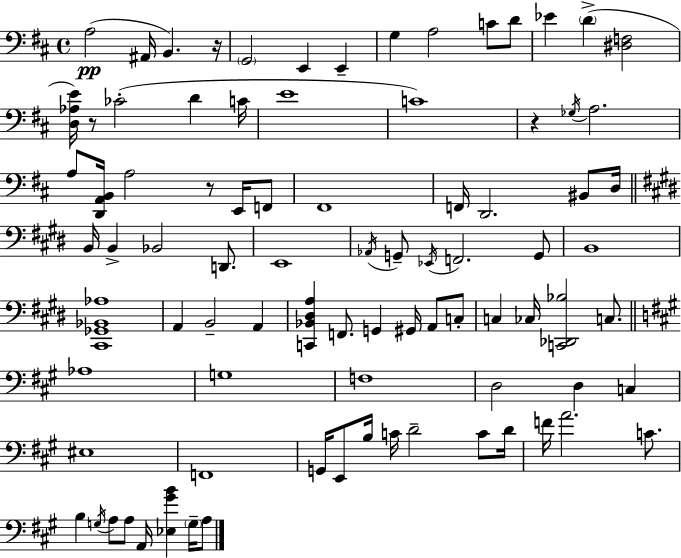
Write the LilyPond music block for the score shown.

{
  \clef bass
  \time 4/4
  \defaultTimeSignature
  \key d \major
  a2(\pp ais,16 b,4.) r16 | \parenthesize g,2 e,4 e,4-- | g4 a2 c'8 d'8 | ees'4 \parenthesize d'4->( <dis f>2 | \break <d aes e'>16) r8 ces'2-.( d'4 c'16 | e'1 | c'1) | r4 \acciaccatura { ges16 } a2. | \break a8 <d, a, b,>16 a2 r8 e,16 f,8 | fis,1 | f,16 d,2. bis,8 d16 | \bar "||" \break \key e \major b,16 b,4-> bes,2 d,8. | e,1 | \acciaccatura { aes,16 } g,8-- \acciaccatura { ees,16 } f,2. g,8 | b,1 | \break <cis, ges, bes, aes>1 | a,4 b,2-- a,4 | <c, bes, dis a>4 f,8. g,4 gis,16 a,8 c8-. | c4 ces16 <c, des, bes>2 c8. | \break \bar "||" \break \key a \major aes1 | g1 | f1 | d2 d4 c4 | \break eis1 | f,1 | g,16 e,8 b16 c'16 d'2-- c'8 d'16 | f'16 a'2. c'8. | \break b4 \acciaccatura { g16 } a8 a8 a,16 <ees gis' b'>4 \parenthesize g16-- a8 | \bar "|."
}